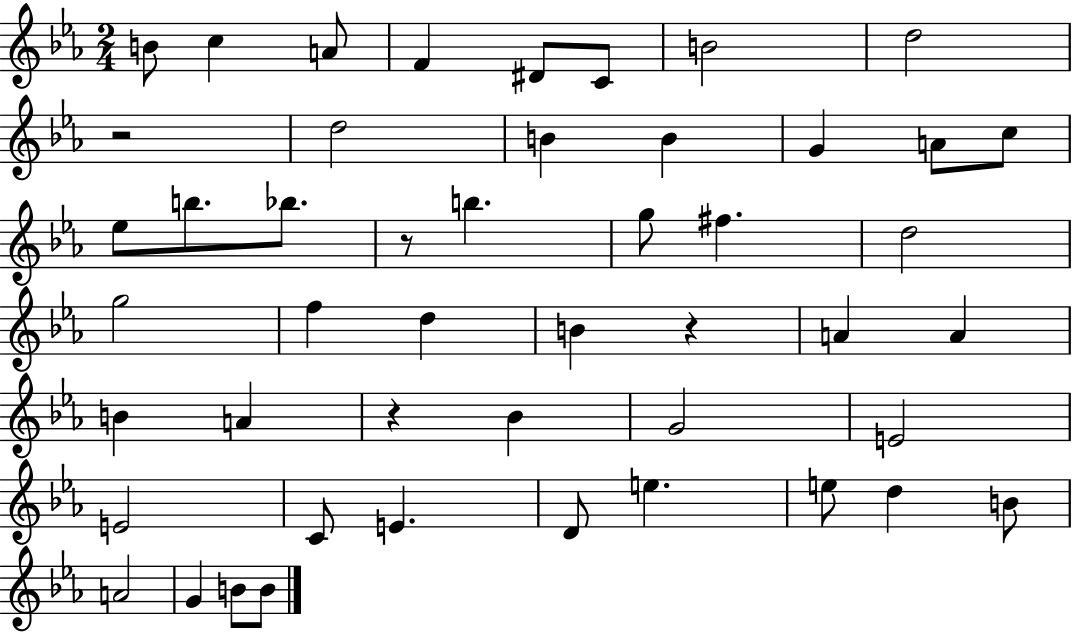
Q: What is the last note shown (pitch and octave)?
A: B4